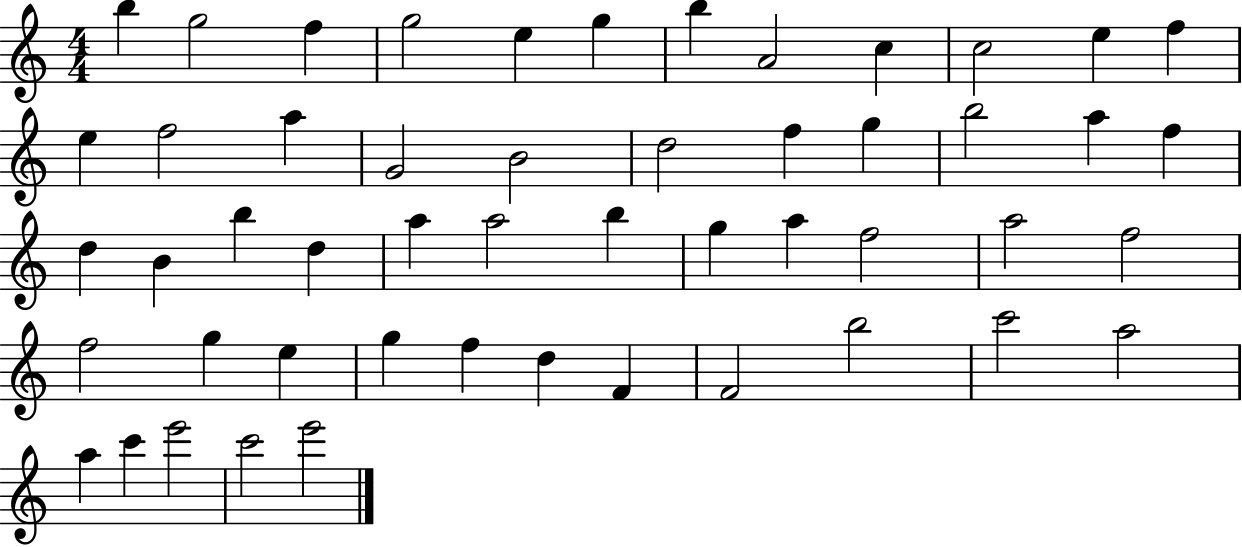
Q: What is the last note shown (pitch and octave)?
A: E6